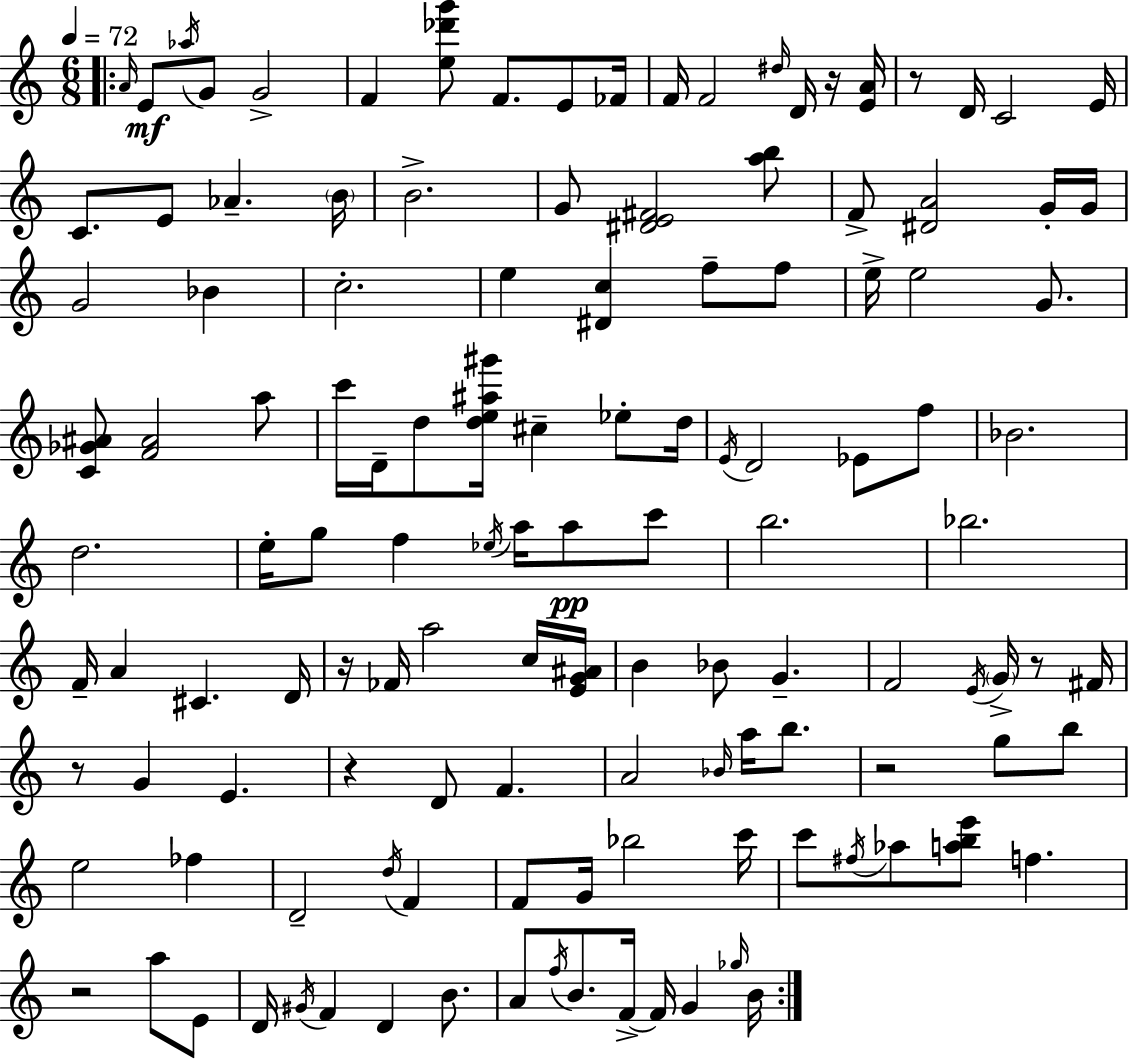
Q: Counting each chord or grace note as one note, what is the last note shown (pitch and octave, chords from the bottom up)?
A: B4